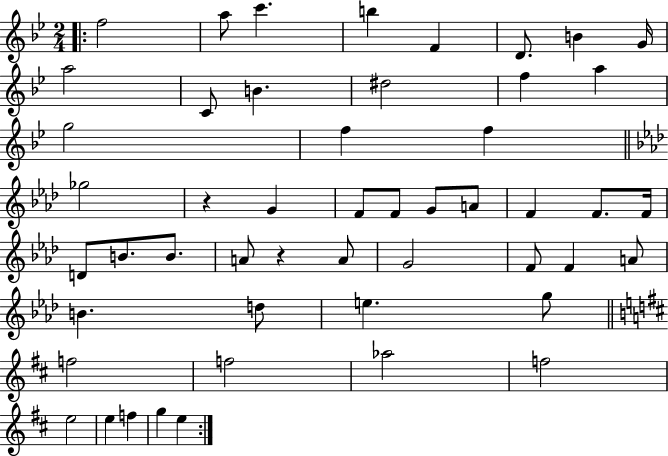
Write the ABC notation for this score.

X:1
T:
M:2/4
L:1/8
K:Bb
|: f4 | a c'3 | =b2 F2 | D3/2 =B2 G/2 |
a4 | C =B3 | ^d4 | f2 a2 |
g4 | f2 f2 ||
K:Ab
_g4 | z2 G2 | F F G =A | F2 F3/2 F/2 |
=D =B3/2 =B3/2 | =A z2 =A | G4 | F F2 =A |
=B3 =d | =e3 g ||
K:D
=f4 | =f4 | _a4 | =f4 |
e4 | e2 =f2 | g2 e2 :|